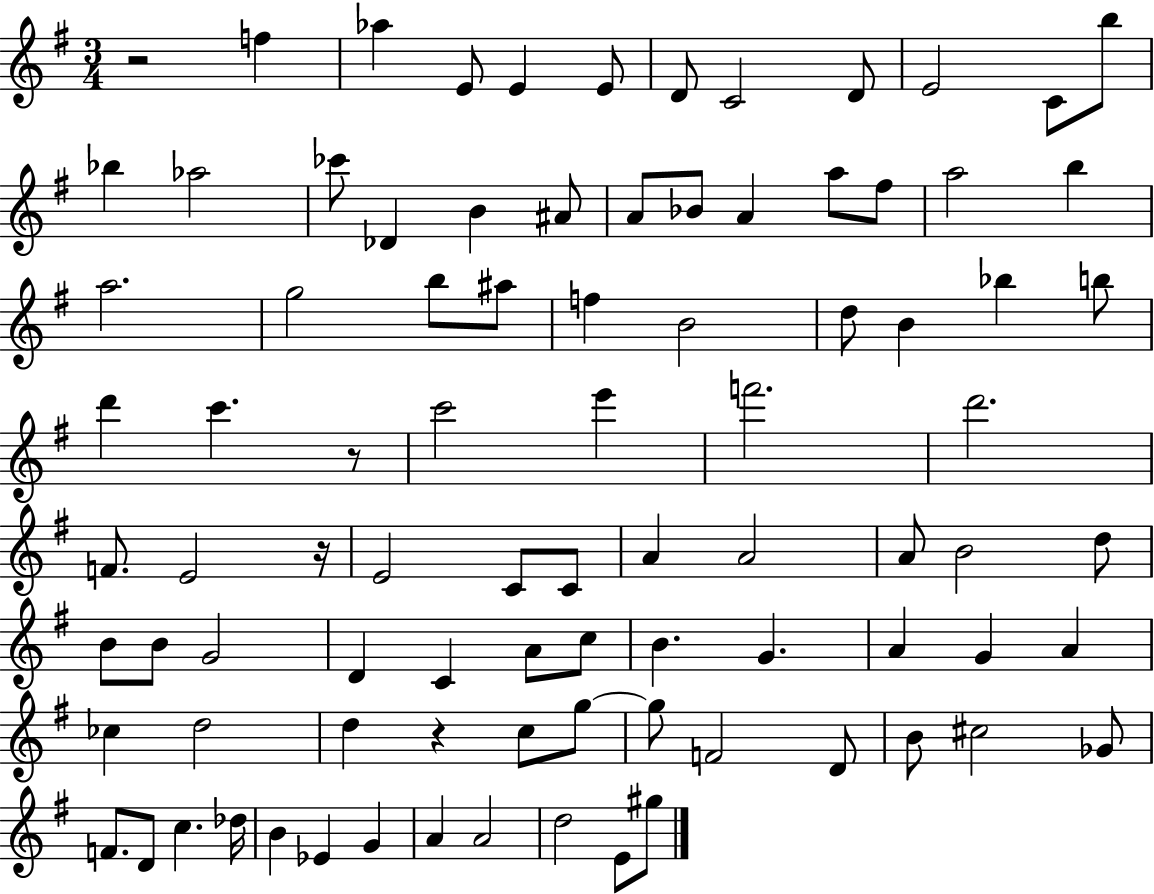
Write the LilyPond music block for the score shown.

{
  \clef treble
  \numericTimeSignature
  \time 3/4
  \key g \major
  r2 f''4 | aes''4 e'8 e'4 e'8 | d'8 c'2 d'8 | e'2 c'8 b''8 | \break bes''4 aes''2 | ces'''8 des'4 b'4 ais'8 | a'8 bes'8 a'4 a''8 fis''8 | a''2 b''4 | \break a''2. | g''2 b''8 ais''8 | f''4 b'2 | d''8 b'4 bes''4 b''8 | \break d'''4 c'''4. r8 | c'''2 e'''4 | f'''2. | d'''2. | \break f'8. e'2 r16 | e'2 c'8 c'8 | a'4 a'2 | a'8 b'2 d''8 | \break b'8 b'8 g'2 | d'4 c'4 a'8 c''8 | b'4. g'4. | a'4 g'4 a'4 | \break ces''4 d''2 | d''4 r4 c''8 g''8~ | g''8 f'2 d'8 | b'8 cis''2 ges'8 | \break f'8. d'8 c''4. des''16 | b'4 ees'4 g'4 | a'4 a'2 | d''2 e'8 gis''8 | \break \bar "|."
}